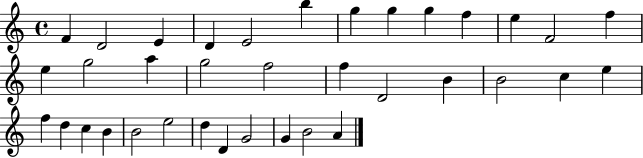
{
  \clef treble
  \time 4/4
  \defaultTimeSignature
  \key c \major
  f'4 d'2 e'4 | d'4 e'2 b''4 | g''4 g''4 g''4 f''4 | e''4 f'2 f''4 | \break e''4 g''2 a''4 | g''2 f''2 | f''4 d'2 b'4 | b'2 c''4 e''4 | \break f''4 d''4 c''4 b'4 | b'2 e''2 | d''4 d'4 g'2 | g'4 b'2 a'4 | \break \bar "|."
}